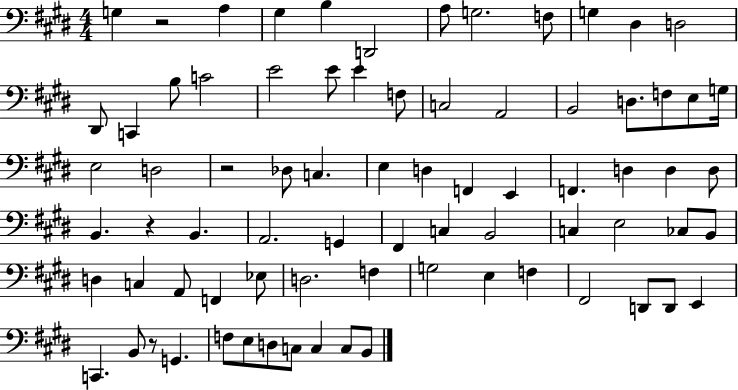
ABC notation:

X:1
T:
M:4/4
L:1/8
K:E clef=bass
=G,2 z4 A,2 | G,2 B,2 =D,,4 | A, =G,6 =F, | =G,2 D,2 =D,4 |
D,, =C,,2 B, =C4 | E4 E E2 =F, | =C,4 A,,4 | B,,4 =D,3/2 =F, E, =G,/2 |
E,4 =D,4 | z4 _D, =C,3 | E,2 =D,2 =F,,2 E,,2 | =F,,3 =D,2 =D,2 =D, |
B,,3 z2 B,,3 | A,,6 =G,,2 | F,,2 =C,2 B,,4 | =C,2 E,4 _C, B,, |
=D,2 =C,2 A,, =F,,2 _E, | =D,6 =F,2 | =G,4 E,2 =F,2 | F,,4 =D,, =D,, E,,2 |
=C,,3 B,, z =G,,3 | =F, E, =D, =C, =C,2 =C, B,, |]